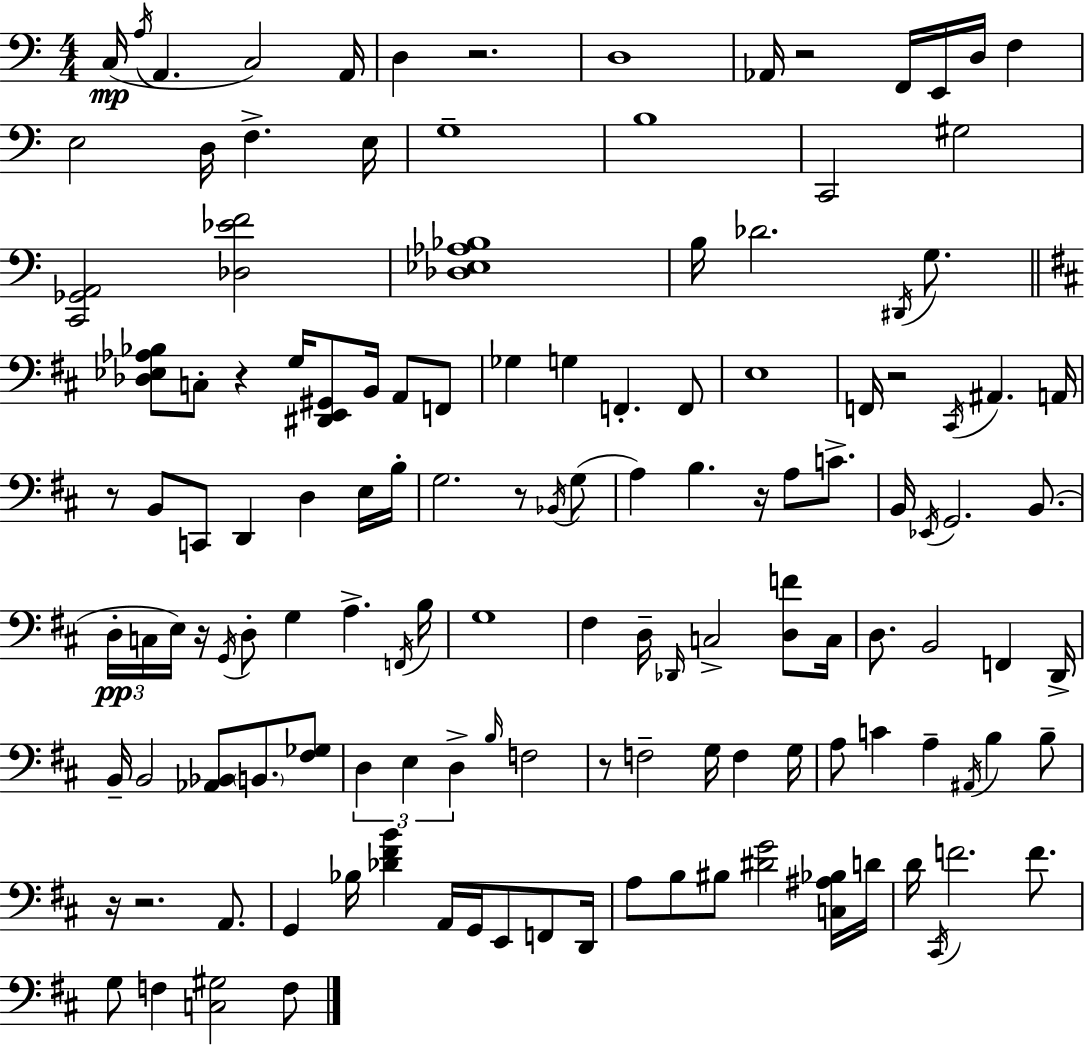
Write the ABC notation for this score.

X:1
T:
M:4/4
L:1/8
K:C clef=bass
(!mp!C,/2 {/A,/2} A,,3 C,4) A,,/2 | D,2 z6 | D,8 | _A,,/2 z4 F,,/2 E,,/2 D,/2 F,2 |
E,4 D,/2 !accent!F,3 E,/2 | !tenuto!G,8 | B,8 | C,,4 ^G,4 |
[C,,_G,,A,,]4 [_D,_EF]4 | [_D,_E,_A,_B,]8 | B,/2 _D6 {/^D,,/2} G,3/2 ||
K:D clef=bass
[_D,_E,_A,_B,] .=C, z2 G,/2 [^D,,=E,,^G,,] =B,,/2 =A,, =F,, | _G,2 =G,2 .=F,,3 =F,, | E,8 | =F,,/2 z4 {/C,,/2} ^A,,3 =A,,/2 |
z B,, =C,, D,,2 D,2 E,/2 .B,/2 | G,6 z {/_B,,/2} (G, | A,2) B,3 z/2 A, !accent!=C3/2 | B,,/2 {/_E,,/2} G,,6 (B,,3/2 |
(3!pp!.D,/2 =C,/2 E,/2) z/2 {/G,,/2} .D, G,2 !accent!A,3 {/=F,,/2} B,/2 | G,8 | F,2 !tenuto!D,/2 {_D,,/2} !accent!=C,4 [=D,=F] =C,/2 | D,3/2 B,,4 =F,,2 !accent!D,,/2 |
!tenuto!B,,/2 B,,4 [_A,,_B,,] =B,,3/2 [F,_G,] | (3D,2 E,2 !accent!D,2 {B,/2} =F,4 | z !tenuto!=F,4 G,/2 =F,2 G,/2 | A, =C2 !tenuto!A,2 {/^A,,/2} B,2 !tenuto!B, |
z/2 z6 A,,3/2 | G,,2 _B,/2 [_DF=B]2 A,,/2 G,,/2 E,, =F,, =D,,/2 | A, B, ^B, [^DG]4 [=C,^A,_B,]/2 =D/2 | D/2 {/C,,/2} =F6 =F3/2 |
G, =F,2 [=C,^G,]4 =F, |]